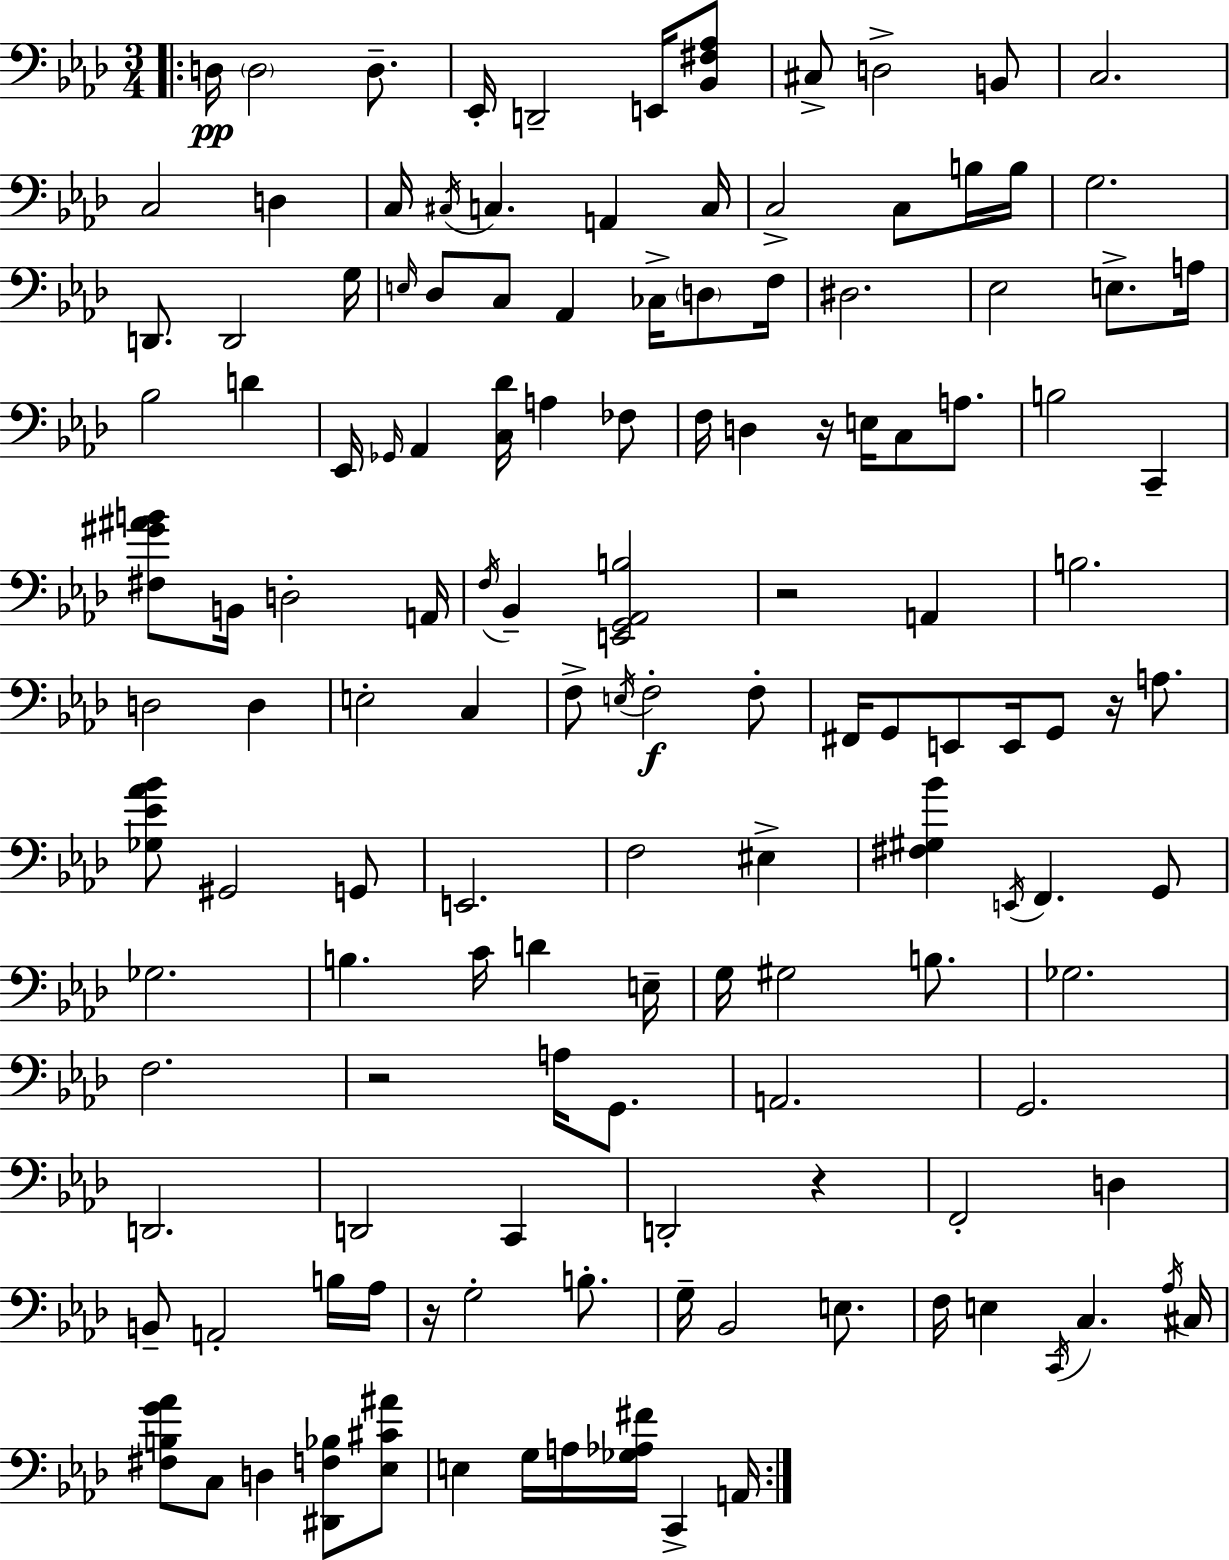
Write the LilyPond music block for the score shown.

{
  \clef bass
  \numericTimeSignature
  \time 3/4
  \key f \minor
  \repeat volta 2 { \bar ".|:" d16\pp \parenthesize d2 d8.-- | ees,16-. d,2-- e,16 <bes, fis aes>8 | cis8-> d2-> b,8 | c2. | \break c2 d4 | c16 \acciaccatura { cis16 } c4. a,4 c16 | c2-> c8 b16 b16 | g2. | \break d,8. d,2 g16 | \grace { e16 } des8 c8 aes,4 ces16-> \parenthesize d8 f16 | dis2. | ees2 e8.-> a16 | \break bes2 d'4 | ees,16 \grace { ges,16 } aes,4 <c des'>16 a4 fes8 | f16 d4 r16 e16 c8 a8. | b2 c,4-- | \break <fis gis' ais' b'>8 b,16 d2-. a,16 | \acciaccatura { f16 } bes,4-- <e, g, aes, b>2 | r2 a,4 | b2. | \break d2 d4 | e2-. c4 | f8-> \acciaccatura { e16 }\f f2-. f8-. | fis,16 g,8 e,8 e,16 g,8 r16 a8. | \break <ges ees' aes' bes'>8 gis,2 g,8 | e,2. | f2 eis4-> | <fis gis bes'>4 \acciaccatura { e,16 } f,4. g,8 | \break ges2. | b4. c'16 d'4 e16-- | g16 gis2 b8. | ges2. | \break f2. | r2 a16 g,8. | a,2. | g,2. | \break d,2. | d,2 c,4 | d,2-. r4 | f,2-. d4 | \break b,8-- a,2-. b16 aes16 | r16 g2-. b8.-. | g16-- bes,2 e8. | f16 e4 \acciaccatura { c,16 } c4. \acciaccatura { aes16 } cis16 | \break <fis b g' aes'>8 c8 d4 <dis, f bes>8 <ees cis' ais'>8 | e4 g16 a16 <ges aes fis'>16 c,4-> a,16 | }
}